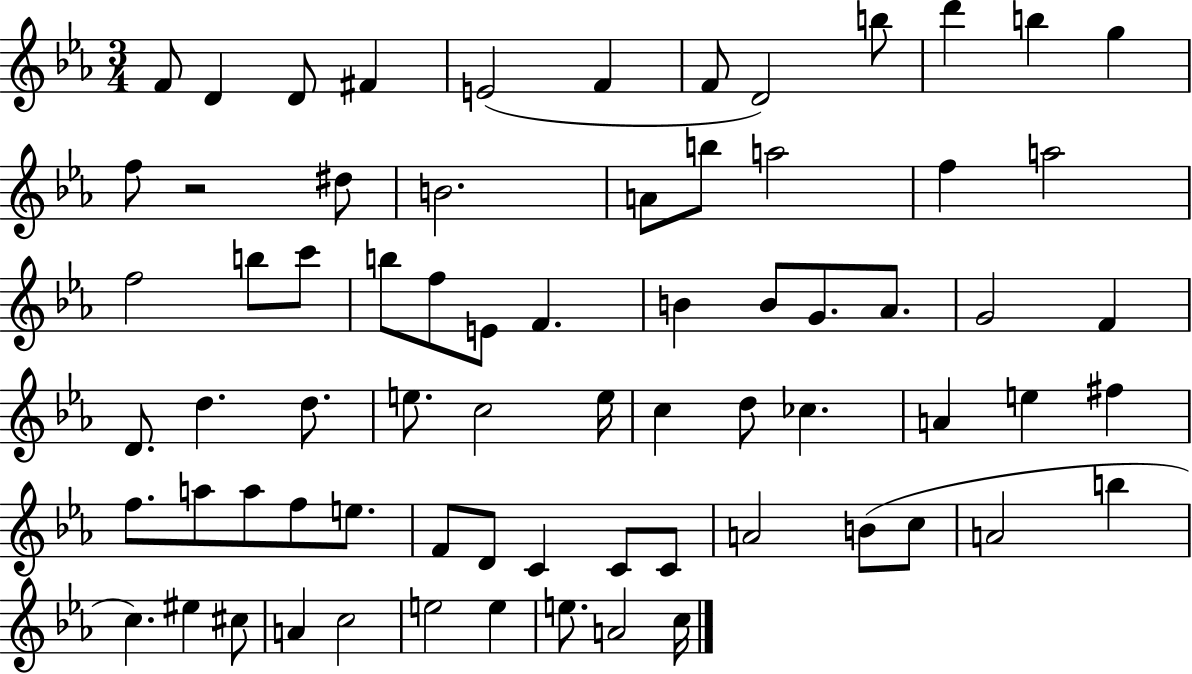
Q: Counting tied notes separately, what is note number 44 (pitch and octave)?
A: E5